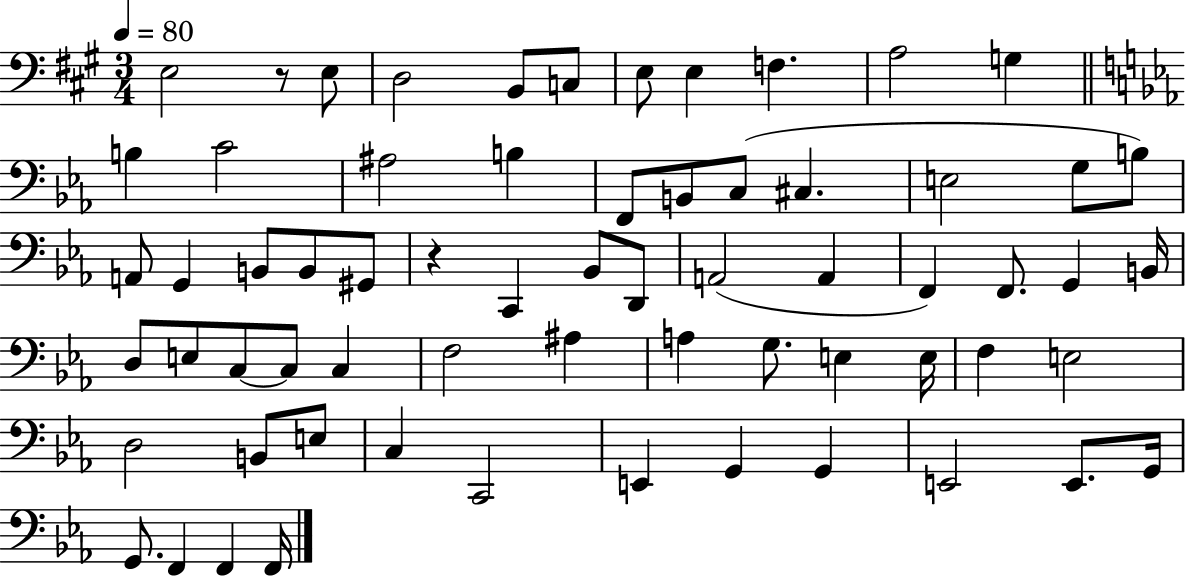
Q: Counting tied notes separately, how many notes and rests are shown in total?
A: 65